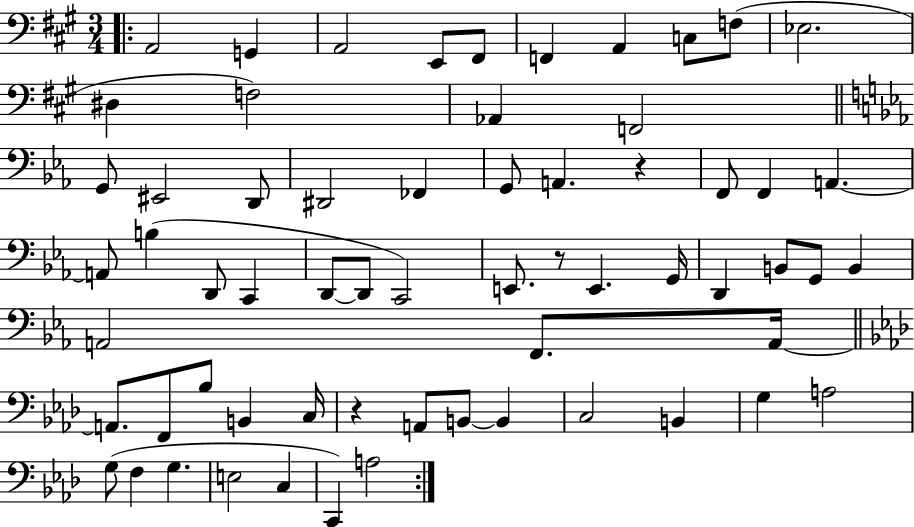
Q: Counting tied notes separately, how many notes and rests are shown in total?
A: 63